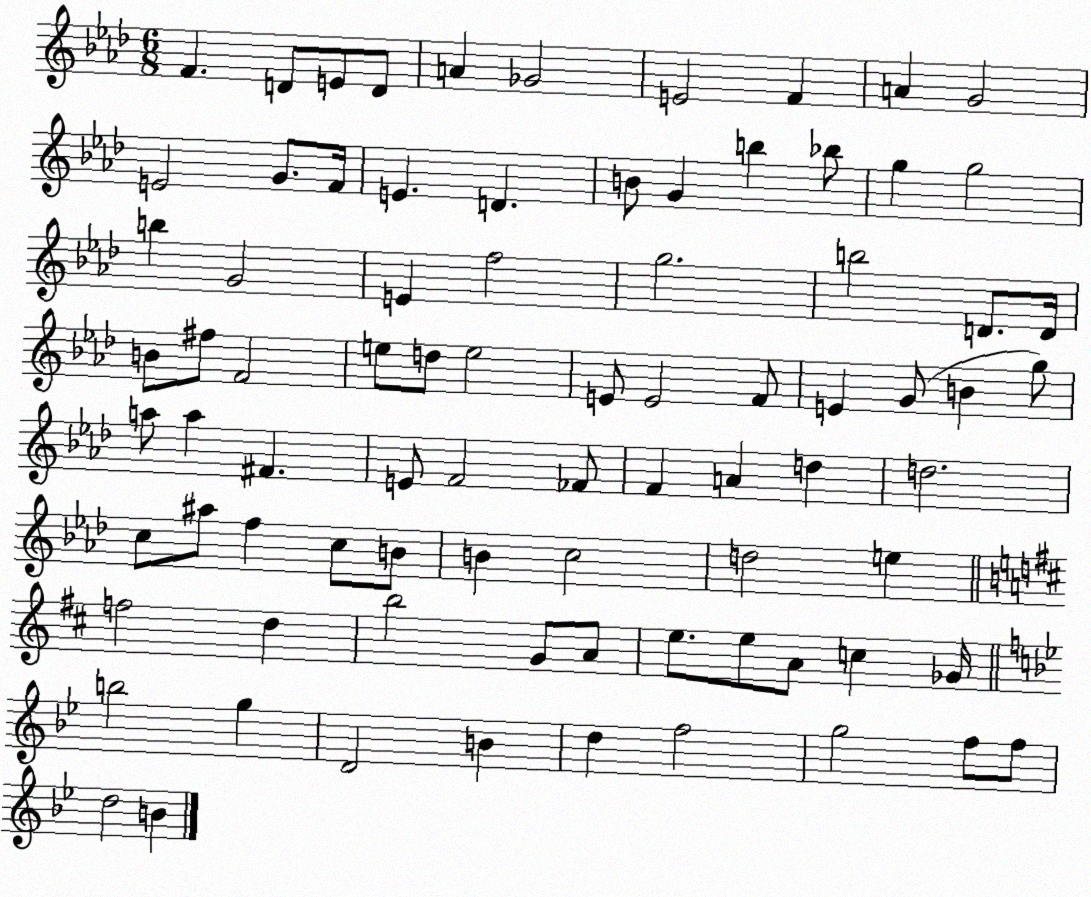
X:1
T:
M:6/8
L:1/8
K:Ab
F3 =D =E =D | =A2 _G4 | =E4 F2 | =A2 G4 |
=E4 G3/2 F/2 | =E3 =D3 | =B G2 =b2 _b | g2 g4 |
=b2 G4 | =E2 f4 | g6 | =b4 =D3/2 =D/2 |
=B ^f =F4 | =e =d =e4 | =E =E4 F | =E2 (G =B2 g) |
=a =a2 ^F3 | =E F4 _F | F2 =A2 =d2 | =d6 |
c ^a f2 c =B | =B2 c4 | =d4 =e2 ||
K:D
=f4 d2 | b4 G A | e3/2 e A =c2 _G/2 ||
K:Bb
=b4 g2 | D4 =B2 | d2 f4 | g4 f f |
d4 =B2 |]